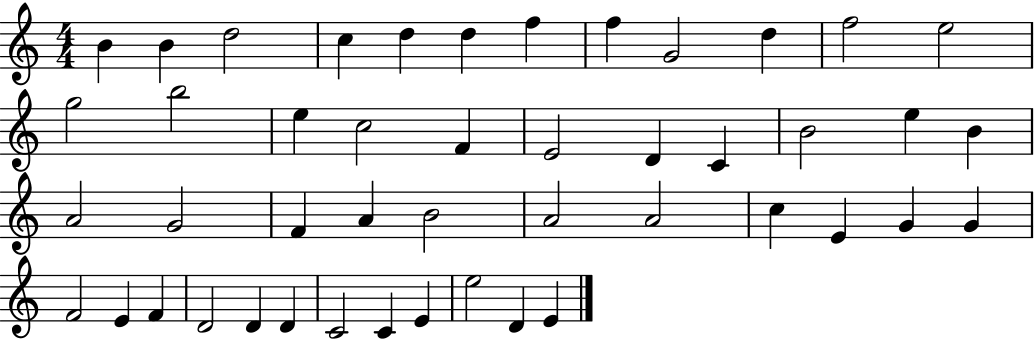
X:1
T:
M:4/4
L:1/8
K:C
B2 B2 d4 | c2 d2 d2 f2 | f2 G4 d2 | f4 e4 |
g4 b4 | e2 c4 F2 | E4 D2 C2 | B4 e2 B2 |
A4 G4 | F2 A2 B4 | A4 A4 | c2 E2 G2 G2 |
F4 E2 F2 | D4 D2 D2 | C4 C2 E2 | e4 D2 E2 |]